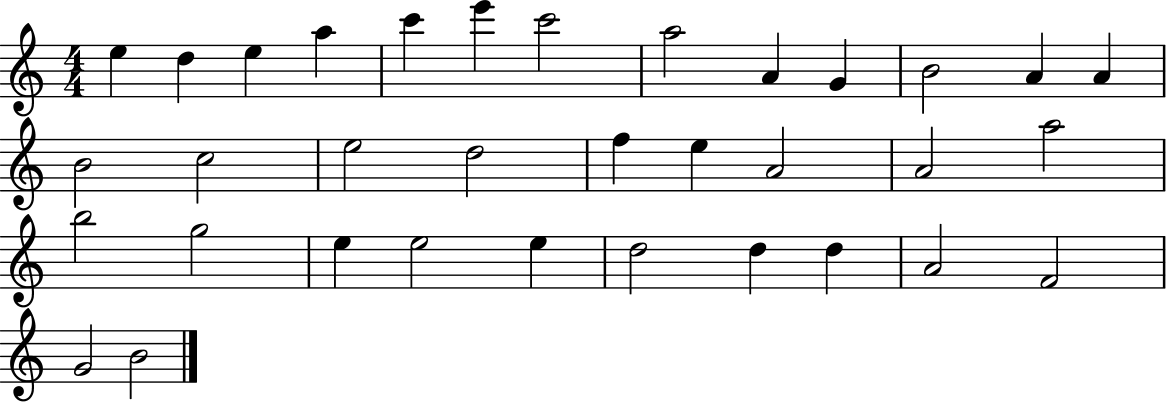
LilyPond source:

{
  \clef treble
  \numericTimeSignature
  \time 4/4
  \key c \major
  e''4 d''4 e''4 a''4 | c'''4 e'''4 c'''2 | a''2 a'4 g'4 | b'2 a'4 a'4 | \break b'2 c''2 | e''2 d''2 | f''4 e''4 a'2 | a'2 a''2 | \break b''2 g''2 | e''4 e''2 e''4 | d''2 d''4 d''4 | a'2 f'2 | \break g'2 b'2 | \bar "|."
}